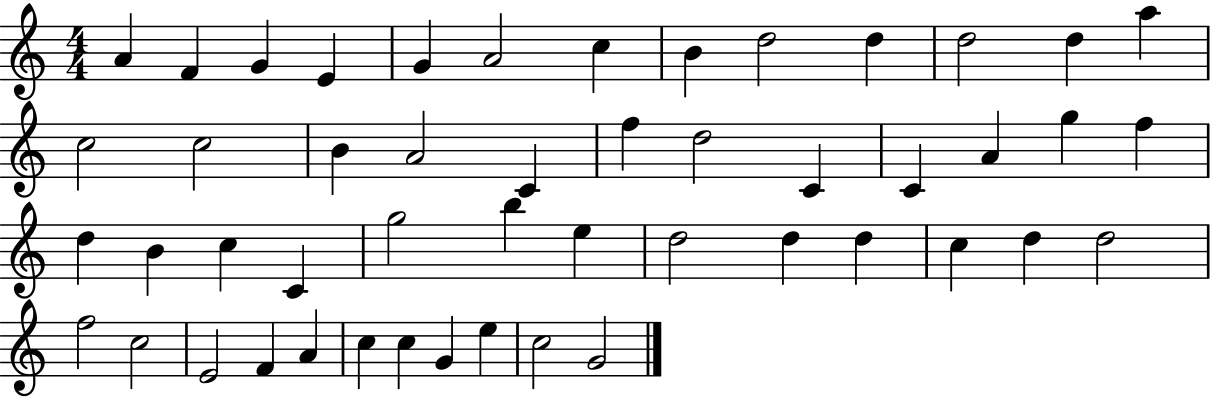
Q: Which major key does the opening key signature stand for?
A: C major